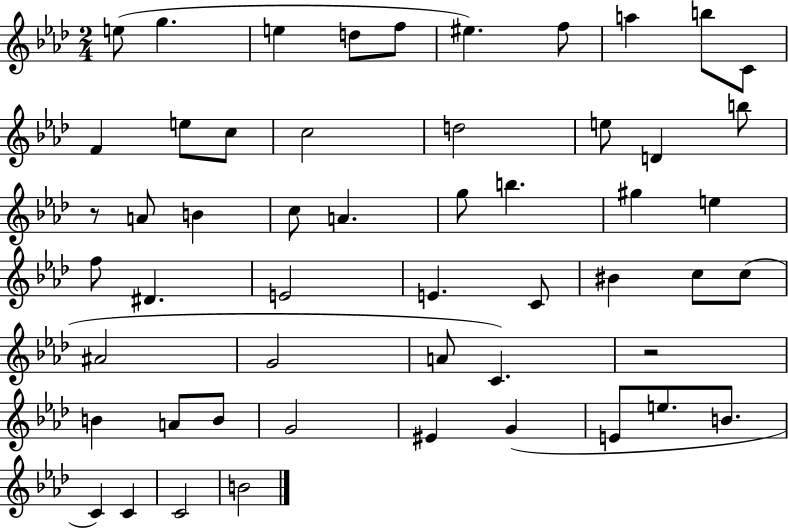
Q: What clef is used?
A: treble